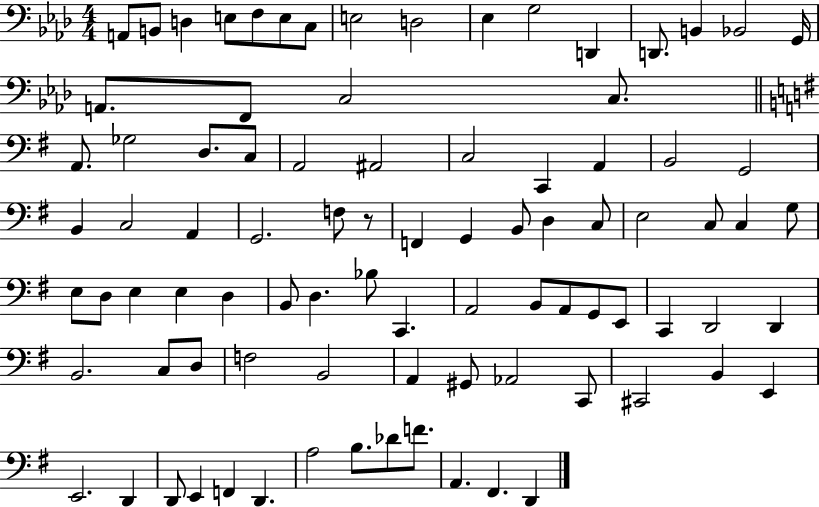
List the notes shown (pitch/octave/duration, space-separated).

A2/e B2/e D3/q E3/e F3/e E3/e C3/e E3/h D3/h Eb3/q G3/h D2/q D2/e. B2/q Bb2/h G2/s A2/e. F2/e C3/h C3/e. A2/e. Gb3/h D3/e. C3/e A2/h A#2/h C3/h C2/q A2/q B2/h G2/h B2/q C3/h A2/q G2/h. F3/e R/e F2/q G2/q B2/e D3/q C3/e E3/h C3/e C3/q G3/e E3/e D3/e E3/q E3/q D3/q B2/e D3/q. Bb3/e C2/q. A2/h B2/e A2/e G2/e E2/e C2/q D2/h D2/q B2/h. C3/e D3/e F3/h B2/h A2/q G#2/e Ab2/h C2/e C#2/h B2/q E2/q E2/h. D2/q D2/e E2/q F2/q D2/q. A3/h B3/e. Db4/e F4/e. A2/q. F#2/q. D2/q